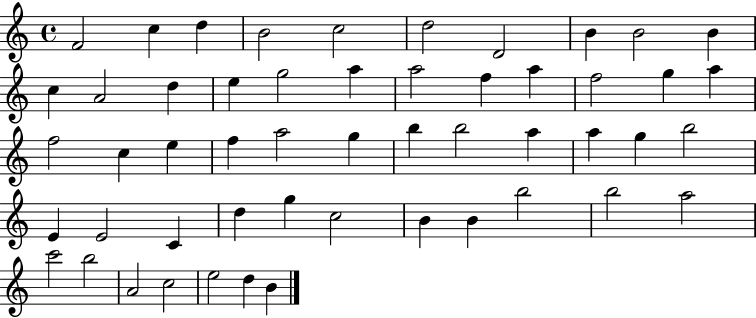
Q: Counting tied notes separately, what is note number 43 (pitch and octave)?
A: B5